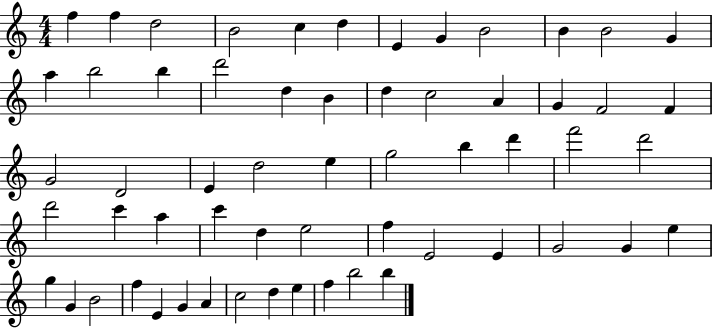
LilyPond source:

{
  \clef treble
  \numericTimeSignature
  \time 4/4
  \key c \major
  f''4 f''4 d''2 | b'2 c''4 d''4 | e'4 g'4 b'2 | b'4 b'2 g'4 | \break a''4 b''2 b''4 | d'''2 d''4 b'4 | d''4 c''2 a'4 | g'4 f'2 f'4 | \break g'2 d'2 | e'4 d''2 e''4 | g''2 b''4 d'''4 | f'''2 d'''2 | \break d'''2 c'''4 a''4 | c'''4 d''4 e''2 | f''4 e'2 e'4 | g'2 g'4 e''4 | \break g''4 g'4 b'2 | f''4 e'4 g'4 a'4 | c''2 d''4 e''4 | f''4 b''2 b''4 | \break \bar "|."
}